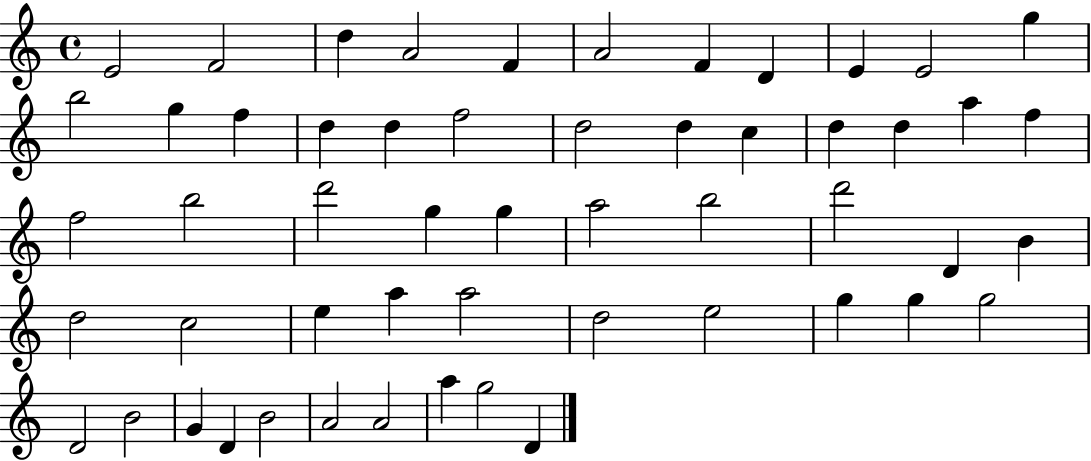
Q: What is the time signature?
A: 4/4